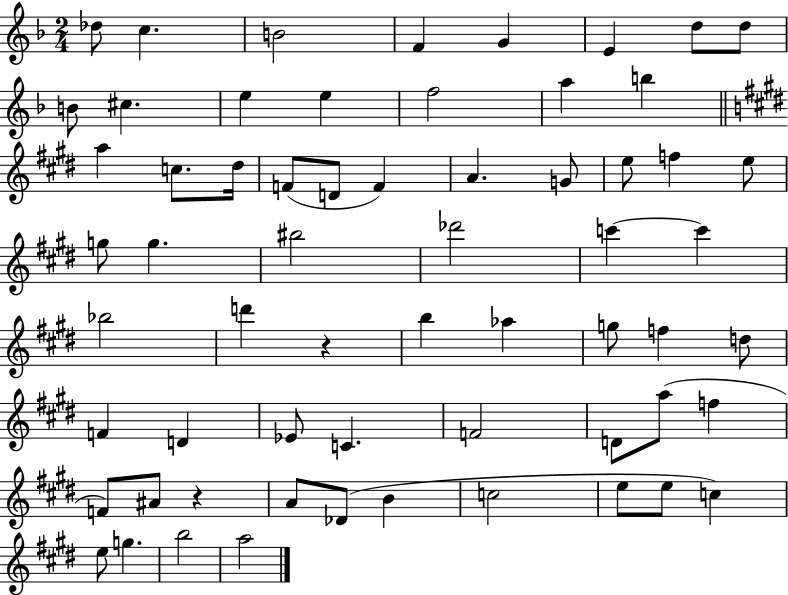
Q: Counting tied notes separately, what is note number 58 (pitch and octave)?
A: G5